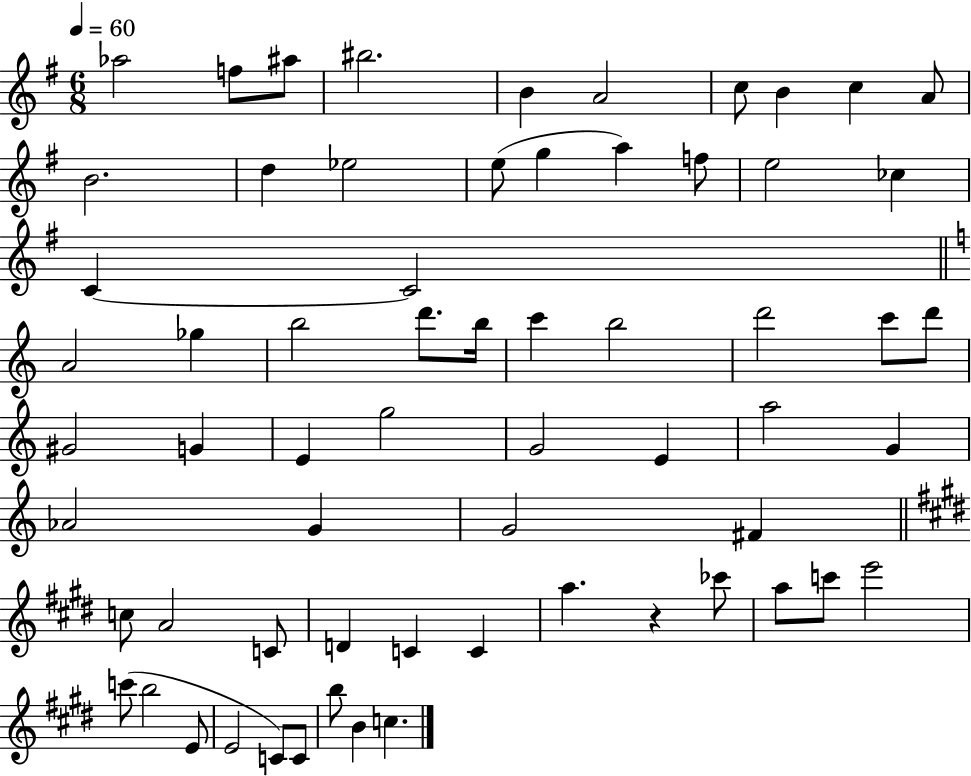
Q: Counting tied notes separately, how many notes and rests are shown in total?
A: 64